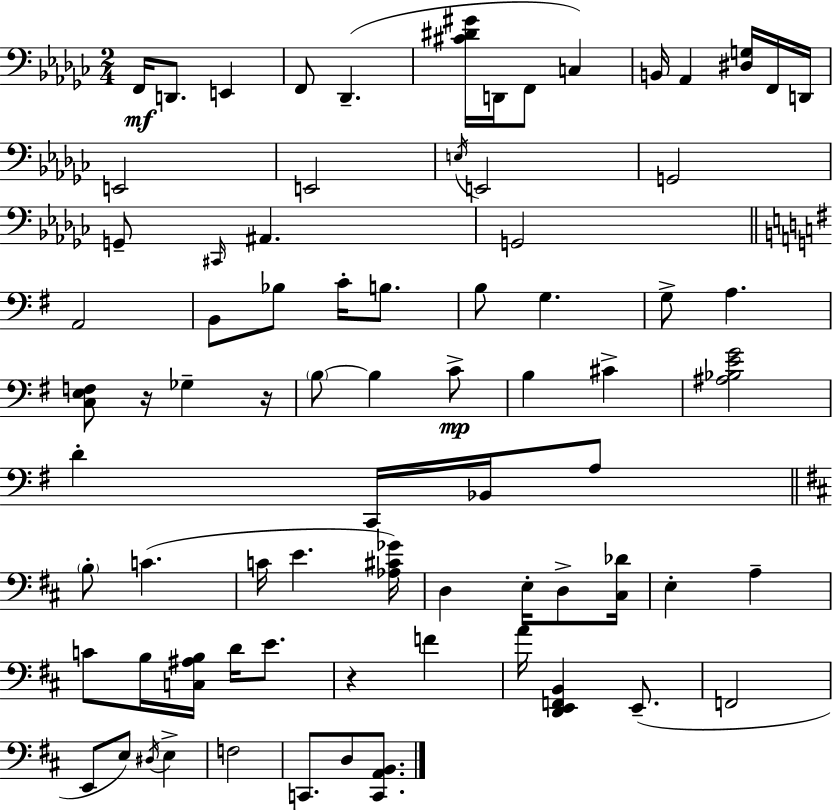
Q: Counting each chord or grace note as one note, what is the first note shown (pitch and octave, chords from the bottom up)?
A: F2